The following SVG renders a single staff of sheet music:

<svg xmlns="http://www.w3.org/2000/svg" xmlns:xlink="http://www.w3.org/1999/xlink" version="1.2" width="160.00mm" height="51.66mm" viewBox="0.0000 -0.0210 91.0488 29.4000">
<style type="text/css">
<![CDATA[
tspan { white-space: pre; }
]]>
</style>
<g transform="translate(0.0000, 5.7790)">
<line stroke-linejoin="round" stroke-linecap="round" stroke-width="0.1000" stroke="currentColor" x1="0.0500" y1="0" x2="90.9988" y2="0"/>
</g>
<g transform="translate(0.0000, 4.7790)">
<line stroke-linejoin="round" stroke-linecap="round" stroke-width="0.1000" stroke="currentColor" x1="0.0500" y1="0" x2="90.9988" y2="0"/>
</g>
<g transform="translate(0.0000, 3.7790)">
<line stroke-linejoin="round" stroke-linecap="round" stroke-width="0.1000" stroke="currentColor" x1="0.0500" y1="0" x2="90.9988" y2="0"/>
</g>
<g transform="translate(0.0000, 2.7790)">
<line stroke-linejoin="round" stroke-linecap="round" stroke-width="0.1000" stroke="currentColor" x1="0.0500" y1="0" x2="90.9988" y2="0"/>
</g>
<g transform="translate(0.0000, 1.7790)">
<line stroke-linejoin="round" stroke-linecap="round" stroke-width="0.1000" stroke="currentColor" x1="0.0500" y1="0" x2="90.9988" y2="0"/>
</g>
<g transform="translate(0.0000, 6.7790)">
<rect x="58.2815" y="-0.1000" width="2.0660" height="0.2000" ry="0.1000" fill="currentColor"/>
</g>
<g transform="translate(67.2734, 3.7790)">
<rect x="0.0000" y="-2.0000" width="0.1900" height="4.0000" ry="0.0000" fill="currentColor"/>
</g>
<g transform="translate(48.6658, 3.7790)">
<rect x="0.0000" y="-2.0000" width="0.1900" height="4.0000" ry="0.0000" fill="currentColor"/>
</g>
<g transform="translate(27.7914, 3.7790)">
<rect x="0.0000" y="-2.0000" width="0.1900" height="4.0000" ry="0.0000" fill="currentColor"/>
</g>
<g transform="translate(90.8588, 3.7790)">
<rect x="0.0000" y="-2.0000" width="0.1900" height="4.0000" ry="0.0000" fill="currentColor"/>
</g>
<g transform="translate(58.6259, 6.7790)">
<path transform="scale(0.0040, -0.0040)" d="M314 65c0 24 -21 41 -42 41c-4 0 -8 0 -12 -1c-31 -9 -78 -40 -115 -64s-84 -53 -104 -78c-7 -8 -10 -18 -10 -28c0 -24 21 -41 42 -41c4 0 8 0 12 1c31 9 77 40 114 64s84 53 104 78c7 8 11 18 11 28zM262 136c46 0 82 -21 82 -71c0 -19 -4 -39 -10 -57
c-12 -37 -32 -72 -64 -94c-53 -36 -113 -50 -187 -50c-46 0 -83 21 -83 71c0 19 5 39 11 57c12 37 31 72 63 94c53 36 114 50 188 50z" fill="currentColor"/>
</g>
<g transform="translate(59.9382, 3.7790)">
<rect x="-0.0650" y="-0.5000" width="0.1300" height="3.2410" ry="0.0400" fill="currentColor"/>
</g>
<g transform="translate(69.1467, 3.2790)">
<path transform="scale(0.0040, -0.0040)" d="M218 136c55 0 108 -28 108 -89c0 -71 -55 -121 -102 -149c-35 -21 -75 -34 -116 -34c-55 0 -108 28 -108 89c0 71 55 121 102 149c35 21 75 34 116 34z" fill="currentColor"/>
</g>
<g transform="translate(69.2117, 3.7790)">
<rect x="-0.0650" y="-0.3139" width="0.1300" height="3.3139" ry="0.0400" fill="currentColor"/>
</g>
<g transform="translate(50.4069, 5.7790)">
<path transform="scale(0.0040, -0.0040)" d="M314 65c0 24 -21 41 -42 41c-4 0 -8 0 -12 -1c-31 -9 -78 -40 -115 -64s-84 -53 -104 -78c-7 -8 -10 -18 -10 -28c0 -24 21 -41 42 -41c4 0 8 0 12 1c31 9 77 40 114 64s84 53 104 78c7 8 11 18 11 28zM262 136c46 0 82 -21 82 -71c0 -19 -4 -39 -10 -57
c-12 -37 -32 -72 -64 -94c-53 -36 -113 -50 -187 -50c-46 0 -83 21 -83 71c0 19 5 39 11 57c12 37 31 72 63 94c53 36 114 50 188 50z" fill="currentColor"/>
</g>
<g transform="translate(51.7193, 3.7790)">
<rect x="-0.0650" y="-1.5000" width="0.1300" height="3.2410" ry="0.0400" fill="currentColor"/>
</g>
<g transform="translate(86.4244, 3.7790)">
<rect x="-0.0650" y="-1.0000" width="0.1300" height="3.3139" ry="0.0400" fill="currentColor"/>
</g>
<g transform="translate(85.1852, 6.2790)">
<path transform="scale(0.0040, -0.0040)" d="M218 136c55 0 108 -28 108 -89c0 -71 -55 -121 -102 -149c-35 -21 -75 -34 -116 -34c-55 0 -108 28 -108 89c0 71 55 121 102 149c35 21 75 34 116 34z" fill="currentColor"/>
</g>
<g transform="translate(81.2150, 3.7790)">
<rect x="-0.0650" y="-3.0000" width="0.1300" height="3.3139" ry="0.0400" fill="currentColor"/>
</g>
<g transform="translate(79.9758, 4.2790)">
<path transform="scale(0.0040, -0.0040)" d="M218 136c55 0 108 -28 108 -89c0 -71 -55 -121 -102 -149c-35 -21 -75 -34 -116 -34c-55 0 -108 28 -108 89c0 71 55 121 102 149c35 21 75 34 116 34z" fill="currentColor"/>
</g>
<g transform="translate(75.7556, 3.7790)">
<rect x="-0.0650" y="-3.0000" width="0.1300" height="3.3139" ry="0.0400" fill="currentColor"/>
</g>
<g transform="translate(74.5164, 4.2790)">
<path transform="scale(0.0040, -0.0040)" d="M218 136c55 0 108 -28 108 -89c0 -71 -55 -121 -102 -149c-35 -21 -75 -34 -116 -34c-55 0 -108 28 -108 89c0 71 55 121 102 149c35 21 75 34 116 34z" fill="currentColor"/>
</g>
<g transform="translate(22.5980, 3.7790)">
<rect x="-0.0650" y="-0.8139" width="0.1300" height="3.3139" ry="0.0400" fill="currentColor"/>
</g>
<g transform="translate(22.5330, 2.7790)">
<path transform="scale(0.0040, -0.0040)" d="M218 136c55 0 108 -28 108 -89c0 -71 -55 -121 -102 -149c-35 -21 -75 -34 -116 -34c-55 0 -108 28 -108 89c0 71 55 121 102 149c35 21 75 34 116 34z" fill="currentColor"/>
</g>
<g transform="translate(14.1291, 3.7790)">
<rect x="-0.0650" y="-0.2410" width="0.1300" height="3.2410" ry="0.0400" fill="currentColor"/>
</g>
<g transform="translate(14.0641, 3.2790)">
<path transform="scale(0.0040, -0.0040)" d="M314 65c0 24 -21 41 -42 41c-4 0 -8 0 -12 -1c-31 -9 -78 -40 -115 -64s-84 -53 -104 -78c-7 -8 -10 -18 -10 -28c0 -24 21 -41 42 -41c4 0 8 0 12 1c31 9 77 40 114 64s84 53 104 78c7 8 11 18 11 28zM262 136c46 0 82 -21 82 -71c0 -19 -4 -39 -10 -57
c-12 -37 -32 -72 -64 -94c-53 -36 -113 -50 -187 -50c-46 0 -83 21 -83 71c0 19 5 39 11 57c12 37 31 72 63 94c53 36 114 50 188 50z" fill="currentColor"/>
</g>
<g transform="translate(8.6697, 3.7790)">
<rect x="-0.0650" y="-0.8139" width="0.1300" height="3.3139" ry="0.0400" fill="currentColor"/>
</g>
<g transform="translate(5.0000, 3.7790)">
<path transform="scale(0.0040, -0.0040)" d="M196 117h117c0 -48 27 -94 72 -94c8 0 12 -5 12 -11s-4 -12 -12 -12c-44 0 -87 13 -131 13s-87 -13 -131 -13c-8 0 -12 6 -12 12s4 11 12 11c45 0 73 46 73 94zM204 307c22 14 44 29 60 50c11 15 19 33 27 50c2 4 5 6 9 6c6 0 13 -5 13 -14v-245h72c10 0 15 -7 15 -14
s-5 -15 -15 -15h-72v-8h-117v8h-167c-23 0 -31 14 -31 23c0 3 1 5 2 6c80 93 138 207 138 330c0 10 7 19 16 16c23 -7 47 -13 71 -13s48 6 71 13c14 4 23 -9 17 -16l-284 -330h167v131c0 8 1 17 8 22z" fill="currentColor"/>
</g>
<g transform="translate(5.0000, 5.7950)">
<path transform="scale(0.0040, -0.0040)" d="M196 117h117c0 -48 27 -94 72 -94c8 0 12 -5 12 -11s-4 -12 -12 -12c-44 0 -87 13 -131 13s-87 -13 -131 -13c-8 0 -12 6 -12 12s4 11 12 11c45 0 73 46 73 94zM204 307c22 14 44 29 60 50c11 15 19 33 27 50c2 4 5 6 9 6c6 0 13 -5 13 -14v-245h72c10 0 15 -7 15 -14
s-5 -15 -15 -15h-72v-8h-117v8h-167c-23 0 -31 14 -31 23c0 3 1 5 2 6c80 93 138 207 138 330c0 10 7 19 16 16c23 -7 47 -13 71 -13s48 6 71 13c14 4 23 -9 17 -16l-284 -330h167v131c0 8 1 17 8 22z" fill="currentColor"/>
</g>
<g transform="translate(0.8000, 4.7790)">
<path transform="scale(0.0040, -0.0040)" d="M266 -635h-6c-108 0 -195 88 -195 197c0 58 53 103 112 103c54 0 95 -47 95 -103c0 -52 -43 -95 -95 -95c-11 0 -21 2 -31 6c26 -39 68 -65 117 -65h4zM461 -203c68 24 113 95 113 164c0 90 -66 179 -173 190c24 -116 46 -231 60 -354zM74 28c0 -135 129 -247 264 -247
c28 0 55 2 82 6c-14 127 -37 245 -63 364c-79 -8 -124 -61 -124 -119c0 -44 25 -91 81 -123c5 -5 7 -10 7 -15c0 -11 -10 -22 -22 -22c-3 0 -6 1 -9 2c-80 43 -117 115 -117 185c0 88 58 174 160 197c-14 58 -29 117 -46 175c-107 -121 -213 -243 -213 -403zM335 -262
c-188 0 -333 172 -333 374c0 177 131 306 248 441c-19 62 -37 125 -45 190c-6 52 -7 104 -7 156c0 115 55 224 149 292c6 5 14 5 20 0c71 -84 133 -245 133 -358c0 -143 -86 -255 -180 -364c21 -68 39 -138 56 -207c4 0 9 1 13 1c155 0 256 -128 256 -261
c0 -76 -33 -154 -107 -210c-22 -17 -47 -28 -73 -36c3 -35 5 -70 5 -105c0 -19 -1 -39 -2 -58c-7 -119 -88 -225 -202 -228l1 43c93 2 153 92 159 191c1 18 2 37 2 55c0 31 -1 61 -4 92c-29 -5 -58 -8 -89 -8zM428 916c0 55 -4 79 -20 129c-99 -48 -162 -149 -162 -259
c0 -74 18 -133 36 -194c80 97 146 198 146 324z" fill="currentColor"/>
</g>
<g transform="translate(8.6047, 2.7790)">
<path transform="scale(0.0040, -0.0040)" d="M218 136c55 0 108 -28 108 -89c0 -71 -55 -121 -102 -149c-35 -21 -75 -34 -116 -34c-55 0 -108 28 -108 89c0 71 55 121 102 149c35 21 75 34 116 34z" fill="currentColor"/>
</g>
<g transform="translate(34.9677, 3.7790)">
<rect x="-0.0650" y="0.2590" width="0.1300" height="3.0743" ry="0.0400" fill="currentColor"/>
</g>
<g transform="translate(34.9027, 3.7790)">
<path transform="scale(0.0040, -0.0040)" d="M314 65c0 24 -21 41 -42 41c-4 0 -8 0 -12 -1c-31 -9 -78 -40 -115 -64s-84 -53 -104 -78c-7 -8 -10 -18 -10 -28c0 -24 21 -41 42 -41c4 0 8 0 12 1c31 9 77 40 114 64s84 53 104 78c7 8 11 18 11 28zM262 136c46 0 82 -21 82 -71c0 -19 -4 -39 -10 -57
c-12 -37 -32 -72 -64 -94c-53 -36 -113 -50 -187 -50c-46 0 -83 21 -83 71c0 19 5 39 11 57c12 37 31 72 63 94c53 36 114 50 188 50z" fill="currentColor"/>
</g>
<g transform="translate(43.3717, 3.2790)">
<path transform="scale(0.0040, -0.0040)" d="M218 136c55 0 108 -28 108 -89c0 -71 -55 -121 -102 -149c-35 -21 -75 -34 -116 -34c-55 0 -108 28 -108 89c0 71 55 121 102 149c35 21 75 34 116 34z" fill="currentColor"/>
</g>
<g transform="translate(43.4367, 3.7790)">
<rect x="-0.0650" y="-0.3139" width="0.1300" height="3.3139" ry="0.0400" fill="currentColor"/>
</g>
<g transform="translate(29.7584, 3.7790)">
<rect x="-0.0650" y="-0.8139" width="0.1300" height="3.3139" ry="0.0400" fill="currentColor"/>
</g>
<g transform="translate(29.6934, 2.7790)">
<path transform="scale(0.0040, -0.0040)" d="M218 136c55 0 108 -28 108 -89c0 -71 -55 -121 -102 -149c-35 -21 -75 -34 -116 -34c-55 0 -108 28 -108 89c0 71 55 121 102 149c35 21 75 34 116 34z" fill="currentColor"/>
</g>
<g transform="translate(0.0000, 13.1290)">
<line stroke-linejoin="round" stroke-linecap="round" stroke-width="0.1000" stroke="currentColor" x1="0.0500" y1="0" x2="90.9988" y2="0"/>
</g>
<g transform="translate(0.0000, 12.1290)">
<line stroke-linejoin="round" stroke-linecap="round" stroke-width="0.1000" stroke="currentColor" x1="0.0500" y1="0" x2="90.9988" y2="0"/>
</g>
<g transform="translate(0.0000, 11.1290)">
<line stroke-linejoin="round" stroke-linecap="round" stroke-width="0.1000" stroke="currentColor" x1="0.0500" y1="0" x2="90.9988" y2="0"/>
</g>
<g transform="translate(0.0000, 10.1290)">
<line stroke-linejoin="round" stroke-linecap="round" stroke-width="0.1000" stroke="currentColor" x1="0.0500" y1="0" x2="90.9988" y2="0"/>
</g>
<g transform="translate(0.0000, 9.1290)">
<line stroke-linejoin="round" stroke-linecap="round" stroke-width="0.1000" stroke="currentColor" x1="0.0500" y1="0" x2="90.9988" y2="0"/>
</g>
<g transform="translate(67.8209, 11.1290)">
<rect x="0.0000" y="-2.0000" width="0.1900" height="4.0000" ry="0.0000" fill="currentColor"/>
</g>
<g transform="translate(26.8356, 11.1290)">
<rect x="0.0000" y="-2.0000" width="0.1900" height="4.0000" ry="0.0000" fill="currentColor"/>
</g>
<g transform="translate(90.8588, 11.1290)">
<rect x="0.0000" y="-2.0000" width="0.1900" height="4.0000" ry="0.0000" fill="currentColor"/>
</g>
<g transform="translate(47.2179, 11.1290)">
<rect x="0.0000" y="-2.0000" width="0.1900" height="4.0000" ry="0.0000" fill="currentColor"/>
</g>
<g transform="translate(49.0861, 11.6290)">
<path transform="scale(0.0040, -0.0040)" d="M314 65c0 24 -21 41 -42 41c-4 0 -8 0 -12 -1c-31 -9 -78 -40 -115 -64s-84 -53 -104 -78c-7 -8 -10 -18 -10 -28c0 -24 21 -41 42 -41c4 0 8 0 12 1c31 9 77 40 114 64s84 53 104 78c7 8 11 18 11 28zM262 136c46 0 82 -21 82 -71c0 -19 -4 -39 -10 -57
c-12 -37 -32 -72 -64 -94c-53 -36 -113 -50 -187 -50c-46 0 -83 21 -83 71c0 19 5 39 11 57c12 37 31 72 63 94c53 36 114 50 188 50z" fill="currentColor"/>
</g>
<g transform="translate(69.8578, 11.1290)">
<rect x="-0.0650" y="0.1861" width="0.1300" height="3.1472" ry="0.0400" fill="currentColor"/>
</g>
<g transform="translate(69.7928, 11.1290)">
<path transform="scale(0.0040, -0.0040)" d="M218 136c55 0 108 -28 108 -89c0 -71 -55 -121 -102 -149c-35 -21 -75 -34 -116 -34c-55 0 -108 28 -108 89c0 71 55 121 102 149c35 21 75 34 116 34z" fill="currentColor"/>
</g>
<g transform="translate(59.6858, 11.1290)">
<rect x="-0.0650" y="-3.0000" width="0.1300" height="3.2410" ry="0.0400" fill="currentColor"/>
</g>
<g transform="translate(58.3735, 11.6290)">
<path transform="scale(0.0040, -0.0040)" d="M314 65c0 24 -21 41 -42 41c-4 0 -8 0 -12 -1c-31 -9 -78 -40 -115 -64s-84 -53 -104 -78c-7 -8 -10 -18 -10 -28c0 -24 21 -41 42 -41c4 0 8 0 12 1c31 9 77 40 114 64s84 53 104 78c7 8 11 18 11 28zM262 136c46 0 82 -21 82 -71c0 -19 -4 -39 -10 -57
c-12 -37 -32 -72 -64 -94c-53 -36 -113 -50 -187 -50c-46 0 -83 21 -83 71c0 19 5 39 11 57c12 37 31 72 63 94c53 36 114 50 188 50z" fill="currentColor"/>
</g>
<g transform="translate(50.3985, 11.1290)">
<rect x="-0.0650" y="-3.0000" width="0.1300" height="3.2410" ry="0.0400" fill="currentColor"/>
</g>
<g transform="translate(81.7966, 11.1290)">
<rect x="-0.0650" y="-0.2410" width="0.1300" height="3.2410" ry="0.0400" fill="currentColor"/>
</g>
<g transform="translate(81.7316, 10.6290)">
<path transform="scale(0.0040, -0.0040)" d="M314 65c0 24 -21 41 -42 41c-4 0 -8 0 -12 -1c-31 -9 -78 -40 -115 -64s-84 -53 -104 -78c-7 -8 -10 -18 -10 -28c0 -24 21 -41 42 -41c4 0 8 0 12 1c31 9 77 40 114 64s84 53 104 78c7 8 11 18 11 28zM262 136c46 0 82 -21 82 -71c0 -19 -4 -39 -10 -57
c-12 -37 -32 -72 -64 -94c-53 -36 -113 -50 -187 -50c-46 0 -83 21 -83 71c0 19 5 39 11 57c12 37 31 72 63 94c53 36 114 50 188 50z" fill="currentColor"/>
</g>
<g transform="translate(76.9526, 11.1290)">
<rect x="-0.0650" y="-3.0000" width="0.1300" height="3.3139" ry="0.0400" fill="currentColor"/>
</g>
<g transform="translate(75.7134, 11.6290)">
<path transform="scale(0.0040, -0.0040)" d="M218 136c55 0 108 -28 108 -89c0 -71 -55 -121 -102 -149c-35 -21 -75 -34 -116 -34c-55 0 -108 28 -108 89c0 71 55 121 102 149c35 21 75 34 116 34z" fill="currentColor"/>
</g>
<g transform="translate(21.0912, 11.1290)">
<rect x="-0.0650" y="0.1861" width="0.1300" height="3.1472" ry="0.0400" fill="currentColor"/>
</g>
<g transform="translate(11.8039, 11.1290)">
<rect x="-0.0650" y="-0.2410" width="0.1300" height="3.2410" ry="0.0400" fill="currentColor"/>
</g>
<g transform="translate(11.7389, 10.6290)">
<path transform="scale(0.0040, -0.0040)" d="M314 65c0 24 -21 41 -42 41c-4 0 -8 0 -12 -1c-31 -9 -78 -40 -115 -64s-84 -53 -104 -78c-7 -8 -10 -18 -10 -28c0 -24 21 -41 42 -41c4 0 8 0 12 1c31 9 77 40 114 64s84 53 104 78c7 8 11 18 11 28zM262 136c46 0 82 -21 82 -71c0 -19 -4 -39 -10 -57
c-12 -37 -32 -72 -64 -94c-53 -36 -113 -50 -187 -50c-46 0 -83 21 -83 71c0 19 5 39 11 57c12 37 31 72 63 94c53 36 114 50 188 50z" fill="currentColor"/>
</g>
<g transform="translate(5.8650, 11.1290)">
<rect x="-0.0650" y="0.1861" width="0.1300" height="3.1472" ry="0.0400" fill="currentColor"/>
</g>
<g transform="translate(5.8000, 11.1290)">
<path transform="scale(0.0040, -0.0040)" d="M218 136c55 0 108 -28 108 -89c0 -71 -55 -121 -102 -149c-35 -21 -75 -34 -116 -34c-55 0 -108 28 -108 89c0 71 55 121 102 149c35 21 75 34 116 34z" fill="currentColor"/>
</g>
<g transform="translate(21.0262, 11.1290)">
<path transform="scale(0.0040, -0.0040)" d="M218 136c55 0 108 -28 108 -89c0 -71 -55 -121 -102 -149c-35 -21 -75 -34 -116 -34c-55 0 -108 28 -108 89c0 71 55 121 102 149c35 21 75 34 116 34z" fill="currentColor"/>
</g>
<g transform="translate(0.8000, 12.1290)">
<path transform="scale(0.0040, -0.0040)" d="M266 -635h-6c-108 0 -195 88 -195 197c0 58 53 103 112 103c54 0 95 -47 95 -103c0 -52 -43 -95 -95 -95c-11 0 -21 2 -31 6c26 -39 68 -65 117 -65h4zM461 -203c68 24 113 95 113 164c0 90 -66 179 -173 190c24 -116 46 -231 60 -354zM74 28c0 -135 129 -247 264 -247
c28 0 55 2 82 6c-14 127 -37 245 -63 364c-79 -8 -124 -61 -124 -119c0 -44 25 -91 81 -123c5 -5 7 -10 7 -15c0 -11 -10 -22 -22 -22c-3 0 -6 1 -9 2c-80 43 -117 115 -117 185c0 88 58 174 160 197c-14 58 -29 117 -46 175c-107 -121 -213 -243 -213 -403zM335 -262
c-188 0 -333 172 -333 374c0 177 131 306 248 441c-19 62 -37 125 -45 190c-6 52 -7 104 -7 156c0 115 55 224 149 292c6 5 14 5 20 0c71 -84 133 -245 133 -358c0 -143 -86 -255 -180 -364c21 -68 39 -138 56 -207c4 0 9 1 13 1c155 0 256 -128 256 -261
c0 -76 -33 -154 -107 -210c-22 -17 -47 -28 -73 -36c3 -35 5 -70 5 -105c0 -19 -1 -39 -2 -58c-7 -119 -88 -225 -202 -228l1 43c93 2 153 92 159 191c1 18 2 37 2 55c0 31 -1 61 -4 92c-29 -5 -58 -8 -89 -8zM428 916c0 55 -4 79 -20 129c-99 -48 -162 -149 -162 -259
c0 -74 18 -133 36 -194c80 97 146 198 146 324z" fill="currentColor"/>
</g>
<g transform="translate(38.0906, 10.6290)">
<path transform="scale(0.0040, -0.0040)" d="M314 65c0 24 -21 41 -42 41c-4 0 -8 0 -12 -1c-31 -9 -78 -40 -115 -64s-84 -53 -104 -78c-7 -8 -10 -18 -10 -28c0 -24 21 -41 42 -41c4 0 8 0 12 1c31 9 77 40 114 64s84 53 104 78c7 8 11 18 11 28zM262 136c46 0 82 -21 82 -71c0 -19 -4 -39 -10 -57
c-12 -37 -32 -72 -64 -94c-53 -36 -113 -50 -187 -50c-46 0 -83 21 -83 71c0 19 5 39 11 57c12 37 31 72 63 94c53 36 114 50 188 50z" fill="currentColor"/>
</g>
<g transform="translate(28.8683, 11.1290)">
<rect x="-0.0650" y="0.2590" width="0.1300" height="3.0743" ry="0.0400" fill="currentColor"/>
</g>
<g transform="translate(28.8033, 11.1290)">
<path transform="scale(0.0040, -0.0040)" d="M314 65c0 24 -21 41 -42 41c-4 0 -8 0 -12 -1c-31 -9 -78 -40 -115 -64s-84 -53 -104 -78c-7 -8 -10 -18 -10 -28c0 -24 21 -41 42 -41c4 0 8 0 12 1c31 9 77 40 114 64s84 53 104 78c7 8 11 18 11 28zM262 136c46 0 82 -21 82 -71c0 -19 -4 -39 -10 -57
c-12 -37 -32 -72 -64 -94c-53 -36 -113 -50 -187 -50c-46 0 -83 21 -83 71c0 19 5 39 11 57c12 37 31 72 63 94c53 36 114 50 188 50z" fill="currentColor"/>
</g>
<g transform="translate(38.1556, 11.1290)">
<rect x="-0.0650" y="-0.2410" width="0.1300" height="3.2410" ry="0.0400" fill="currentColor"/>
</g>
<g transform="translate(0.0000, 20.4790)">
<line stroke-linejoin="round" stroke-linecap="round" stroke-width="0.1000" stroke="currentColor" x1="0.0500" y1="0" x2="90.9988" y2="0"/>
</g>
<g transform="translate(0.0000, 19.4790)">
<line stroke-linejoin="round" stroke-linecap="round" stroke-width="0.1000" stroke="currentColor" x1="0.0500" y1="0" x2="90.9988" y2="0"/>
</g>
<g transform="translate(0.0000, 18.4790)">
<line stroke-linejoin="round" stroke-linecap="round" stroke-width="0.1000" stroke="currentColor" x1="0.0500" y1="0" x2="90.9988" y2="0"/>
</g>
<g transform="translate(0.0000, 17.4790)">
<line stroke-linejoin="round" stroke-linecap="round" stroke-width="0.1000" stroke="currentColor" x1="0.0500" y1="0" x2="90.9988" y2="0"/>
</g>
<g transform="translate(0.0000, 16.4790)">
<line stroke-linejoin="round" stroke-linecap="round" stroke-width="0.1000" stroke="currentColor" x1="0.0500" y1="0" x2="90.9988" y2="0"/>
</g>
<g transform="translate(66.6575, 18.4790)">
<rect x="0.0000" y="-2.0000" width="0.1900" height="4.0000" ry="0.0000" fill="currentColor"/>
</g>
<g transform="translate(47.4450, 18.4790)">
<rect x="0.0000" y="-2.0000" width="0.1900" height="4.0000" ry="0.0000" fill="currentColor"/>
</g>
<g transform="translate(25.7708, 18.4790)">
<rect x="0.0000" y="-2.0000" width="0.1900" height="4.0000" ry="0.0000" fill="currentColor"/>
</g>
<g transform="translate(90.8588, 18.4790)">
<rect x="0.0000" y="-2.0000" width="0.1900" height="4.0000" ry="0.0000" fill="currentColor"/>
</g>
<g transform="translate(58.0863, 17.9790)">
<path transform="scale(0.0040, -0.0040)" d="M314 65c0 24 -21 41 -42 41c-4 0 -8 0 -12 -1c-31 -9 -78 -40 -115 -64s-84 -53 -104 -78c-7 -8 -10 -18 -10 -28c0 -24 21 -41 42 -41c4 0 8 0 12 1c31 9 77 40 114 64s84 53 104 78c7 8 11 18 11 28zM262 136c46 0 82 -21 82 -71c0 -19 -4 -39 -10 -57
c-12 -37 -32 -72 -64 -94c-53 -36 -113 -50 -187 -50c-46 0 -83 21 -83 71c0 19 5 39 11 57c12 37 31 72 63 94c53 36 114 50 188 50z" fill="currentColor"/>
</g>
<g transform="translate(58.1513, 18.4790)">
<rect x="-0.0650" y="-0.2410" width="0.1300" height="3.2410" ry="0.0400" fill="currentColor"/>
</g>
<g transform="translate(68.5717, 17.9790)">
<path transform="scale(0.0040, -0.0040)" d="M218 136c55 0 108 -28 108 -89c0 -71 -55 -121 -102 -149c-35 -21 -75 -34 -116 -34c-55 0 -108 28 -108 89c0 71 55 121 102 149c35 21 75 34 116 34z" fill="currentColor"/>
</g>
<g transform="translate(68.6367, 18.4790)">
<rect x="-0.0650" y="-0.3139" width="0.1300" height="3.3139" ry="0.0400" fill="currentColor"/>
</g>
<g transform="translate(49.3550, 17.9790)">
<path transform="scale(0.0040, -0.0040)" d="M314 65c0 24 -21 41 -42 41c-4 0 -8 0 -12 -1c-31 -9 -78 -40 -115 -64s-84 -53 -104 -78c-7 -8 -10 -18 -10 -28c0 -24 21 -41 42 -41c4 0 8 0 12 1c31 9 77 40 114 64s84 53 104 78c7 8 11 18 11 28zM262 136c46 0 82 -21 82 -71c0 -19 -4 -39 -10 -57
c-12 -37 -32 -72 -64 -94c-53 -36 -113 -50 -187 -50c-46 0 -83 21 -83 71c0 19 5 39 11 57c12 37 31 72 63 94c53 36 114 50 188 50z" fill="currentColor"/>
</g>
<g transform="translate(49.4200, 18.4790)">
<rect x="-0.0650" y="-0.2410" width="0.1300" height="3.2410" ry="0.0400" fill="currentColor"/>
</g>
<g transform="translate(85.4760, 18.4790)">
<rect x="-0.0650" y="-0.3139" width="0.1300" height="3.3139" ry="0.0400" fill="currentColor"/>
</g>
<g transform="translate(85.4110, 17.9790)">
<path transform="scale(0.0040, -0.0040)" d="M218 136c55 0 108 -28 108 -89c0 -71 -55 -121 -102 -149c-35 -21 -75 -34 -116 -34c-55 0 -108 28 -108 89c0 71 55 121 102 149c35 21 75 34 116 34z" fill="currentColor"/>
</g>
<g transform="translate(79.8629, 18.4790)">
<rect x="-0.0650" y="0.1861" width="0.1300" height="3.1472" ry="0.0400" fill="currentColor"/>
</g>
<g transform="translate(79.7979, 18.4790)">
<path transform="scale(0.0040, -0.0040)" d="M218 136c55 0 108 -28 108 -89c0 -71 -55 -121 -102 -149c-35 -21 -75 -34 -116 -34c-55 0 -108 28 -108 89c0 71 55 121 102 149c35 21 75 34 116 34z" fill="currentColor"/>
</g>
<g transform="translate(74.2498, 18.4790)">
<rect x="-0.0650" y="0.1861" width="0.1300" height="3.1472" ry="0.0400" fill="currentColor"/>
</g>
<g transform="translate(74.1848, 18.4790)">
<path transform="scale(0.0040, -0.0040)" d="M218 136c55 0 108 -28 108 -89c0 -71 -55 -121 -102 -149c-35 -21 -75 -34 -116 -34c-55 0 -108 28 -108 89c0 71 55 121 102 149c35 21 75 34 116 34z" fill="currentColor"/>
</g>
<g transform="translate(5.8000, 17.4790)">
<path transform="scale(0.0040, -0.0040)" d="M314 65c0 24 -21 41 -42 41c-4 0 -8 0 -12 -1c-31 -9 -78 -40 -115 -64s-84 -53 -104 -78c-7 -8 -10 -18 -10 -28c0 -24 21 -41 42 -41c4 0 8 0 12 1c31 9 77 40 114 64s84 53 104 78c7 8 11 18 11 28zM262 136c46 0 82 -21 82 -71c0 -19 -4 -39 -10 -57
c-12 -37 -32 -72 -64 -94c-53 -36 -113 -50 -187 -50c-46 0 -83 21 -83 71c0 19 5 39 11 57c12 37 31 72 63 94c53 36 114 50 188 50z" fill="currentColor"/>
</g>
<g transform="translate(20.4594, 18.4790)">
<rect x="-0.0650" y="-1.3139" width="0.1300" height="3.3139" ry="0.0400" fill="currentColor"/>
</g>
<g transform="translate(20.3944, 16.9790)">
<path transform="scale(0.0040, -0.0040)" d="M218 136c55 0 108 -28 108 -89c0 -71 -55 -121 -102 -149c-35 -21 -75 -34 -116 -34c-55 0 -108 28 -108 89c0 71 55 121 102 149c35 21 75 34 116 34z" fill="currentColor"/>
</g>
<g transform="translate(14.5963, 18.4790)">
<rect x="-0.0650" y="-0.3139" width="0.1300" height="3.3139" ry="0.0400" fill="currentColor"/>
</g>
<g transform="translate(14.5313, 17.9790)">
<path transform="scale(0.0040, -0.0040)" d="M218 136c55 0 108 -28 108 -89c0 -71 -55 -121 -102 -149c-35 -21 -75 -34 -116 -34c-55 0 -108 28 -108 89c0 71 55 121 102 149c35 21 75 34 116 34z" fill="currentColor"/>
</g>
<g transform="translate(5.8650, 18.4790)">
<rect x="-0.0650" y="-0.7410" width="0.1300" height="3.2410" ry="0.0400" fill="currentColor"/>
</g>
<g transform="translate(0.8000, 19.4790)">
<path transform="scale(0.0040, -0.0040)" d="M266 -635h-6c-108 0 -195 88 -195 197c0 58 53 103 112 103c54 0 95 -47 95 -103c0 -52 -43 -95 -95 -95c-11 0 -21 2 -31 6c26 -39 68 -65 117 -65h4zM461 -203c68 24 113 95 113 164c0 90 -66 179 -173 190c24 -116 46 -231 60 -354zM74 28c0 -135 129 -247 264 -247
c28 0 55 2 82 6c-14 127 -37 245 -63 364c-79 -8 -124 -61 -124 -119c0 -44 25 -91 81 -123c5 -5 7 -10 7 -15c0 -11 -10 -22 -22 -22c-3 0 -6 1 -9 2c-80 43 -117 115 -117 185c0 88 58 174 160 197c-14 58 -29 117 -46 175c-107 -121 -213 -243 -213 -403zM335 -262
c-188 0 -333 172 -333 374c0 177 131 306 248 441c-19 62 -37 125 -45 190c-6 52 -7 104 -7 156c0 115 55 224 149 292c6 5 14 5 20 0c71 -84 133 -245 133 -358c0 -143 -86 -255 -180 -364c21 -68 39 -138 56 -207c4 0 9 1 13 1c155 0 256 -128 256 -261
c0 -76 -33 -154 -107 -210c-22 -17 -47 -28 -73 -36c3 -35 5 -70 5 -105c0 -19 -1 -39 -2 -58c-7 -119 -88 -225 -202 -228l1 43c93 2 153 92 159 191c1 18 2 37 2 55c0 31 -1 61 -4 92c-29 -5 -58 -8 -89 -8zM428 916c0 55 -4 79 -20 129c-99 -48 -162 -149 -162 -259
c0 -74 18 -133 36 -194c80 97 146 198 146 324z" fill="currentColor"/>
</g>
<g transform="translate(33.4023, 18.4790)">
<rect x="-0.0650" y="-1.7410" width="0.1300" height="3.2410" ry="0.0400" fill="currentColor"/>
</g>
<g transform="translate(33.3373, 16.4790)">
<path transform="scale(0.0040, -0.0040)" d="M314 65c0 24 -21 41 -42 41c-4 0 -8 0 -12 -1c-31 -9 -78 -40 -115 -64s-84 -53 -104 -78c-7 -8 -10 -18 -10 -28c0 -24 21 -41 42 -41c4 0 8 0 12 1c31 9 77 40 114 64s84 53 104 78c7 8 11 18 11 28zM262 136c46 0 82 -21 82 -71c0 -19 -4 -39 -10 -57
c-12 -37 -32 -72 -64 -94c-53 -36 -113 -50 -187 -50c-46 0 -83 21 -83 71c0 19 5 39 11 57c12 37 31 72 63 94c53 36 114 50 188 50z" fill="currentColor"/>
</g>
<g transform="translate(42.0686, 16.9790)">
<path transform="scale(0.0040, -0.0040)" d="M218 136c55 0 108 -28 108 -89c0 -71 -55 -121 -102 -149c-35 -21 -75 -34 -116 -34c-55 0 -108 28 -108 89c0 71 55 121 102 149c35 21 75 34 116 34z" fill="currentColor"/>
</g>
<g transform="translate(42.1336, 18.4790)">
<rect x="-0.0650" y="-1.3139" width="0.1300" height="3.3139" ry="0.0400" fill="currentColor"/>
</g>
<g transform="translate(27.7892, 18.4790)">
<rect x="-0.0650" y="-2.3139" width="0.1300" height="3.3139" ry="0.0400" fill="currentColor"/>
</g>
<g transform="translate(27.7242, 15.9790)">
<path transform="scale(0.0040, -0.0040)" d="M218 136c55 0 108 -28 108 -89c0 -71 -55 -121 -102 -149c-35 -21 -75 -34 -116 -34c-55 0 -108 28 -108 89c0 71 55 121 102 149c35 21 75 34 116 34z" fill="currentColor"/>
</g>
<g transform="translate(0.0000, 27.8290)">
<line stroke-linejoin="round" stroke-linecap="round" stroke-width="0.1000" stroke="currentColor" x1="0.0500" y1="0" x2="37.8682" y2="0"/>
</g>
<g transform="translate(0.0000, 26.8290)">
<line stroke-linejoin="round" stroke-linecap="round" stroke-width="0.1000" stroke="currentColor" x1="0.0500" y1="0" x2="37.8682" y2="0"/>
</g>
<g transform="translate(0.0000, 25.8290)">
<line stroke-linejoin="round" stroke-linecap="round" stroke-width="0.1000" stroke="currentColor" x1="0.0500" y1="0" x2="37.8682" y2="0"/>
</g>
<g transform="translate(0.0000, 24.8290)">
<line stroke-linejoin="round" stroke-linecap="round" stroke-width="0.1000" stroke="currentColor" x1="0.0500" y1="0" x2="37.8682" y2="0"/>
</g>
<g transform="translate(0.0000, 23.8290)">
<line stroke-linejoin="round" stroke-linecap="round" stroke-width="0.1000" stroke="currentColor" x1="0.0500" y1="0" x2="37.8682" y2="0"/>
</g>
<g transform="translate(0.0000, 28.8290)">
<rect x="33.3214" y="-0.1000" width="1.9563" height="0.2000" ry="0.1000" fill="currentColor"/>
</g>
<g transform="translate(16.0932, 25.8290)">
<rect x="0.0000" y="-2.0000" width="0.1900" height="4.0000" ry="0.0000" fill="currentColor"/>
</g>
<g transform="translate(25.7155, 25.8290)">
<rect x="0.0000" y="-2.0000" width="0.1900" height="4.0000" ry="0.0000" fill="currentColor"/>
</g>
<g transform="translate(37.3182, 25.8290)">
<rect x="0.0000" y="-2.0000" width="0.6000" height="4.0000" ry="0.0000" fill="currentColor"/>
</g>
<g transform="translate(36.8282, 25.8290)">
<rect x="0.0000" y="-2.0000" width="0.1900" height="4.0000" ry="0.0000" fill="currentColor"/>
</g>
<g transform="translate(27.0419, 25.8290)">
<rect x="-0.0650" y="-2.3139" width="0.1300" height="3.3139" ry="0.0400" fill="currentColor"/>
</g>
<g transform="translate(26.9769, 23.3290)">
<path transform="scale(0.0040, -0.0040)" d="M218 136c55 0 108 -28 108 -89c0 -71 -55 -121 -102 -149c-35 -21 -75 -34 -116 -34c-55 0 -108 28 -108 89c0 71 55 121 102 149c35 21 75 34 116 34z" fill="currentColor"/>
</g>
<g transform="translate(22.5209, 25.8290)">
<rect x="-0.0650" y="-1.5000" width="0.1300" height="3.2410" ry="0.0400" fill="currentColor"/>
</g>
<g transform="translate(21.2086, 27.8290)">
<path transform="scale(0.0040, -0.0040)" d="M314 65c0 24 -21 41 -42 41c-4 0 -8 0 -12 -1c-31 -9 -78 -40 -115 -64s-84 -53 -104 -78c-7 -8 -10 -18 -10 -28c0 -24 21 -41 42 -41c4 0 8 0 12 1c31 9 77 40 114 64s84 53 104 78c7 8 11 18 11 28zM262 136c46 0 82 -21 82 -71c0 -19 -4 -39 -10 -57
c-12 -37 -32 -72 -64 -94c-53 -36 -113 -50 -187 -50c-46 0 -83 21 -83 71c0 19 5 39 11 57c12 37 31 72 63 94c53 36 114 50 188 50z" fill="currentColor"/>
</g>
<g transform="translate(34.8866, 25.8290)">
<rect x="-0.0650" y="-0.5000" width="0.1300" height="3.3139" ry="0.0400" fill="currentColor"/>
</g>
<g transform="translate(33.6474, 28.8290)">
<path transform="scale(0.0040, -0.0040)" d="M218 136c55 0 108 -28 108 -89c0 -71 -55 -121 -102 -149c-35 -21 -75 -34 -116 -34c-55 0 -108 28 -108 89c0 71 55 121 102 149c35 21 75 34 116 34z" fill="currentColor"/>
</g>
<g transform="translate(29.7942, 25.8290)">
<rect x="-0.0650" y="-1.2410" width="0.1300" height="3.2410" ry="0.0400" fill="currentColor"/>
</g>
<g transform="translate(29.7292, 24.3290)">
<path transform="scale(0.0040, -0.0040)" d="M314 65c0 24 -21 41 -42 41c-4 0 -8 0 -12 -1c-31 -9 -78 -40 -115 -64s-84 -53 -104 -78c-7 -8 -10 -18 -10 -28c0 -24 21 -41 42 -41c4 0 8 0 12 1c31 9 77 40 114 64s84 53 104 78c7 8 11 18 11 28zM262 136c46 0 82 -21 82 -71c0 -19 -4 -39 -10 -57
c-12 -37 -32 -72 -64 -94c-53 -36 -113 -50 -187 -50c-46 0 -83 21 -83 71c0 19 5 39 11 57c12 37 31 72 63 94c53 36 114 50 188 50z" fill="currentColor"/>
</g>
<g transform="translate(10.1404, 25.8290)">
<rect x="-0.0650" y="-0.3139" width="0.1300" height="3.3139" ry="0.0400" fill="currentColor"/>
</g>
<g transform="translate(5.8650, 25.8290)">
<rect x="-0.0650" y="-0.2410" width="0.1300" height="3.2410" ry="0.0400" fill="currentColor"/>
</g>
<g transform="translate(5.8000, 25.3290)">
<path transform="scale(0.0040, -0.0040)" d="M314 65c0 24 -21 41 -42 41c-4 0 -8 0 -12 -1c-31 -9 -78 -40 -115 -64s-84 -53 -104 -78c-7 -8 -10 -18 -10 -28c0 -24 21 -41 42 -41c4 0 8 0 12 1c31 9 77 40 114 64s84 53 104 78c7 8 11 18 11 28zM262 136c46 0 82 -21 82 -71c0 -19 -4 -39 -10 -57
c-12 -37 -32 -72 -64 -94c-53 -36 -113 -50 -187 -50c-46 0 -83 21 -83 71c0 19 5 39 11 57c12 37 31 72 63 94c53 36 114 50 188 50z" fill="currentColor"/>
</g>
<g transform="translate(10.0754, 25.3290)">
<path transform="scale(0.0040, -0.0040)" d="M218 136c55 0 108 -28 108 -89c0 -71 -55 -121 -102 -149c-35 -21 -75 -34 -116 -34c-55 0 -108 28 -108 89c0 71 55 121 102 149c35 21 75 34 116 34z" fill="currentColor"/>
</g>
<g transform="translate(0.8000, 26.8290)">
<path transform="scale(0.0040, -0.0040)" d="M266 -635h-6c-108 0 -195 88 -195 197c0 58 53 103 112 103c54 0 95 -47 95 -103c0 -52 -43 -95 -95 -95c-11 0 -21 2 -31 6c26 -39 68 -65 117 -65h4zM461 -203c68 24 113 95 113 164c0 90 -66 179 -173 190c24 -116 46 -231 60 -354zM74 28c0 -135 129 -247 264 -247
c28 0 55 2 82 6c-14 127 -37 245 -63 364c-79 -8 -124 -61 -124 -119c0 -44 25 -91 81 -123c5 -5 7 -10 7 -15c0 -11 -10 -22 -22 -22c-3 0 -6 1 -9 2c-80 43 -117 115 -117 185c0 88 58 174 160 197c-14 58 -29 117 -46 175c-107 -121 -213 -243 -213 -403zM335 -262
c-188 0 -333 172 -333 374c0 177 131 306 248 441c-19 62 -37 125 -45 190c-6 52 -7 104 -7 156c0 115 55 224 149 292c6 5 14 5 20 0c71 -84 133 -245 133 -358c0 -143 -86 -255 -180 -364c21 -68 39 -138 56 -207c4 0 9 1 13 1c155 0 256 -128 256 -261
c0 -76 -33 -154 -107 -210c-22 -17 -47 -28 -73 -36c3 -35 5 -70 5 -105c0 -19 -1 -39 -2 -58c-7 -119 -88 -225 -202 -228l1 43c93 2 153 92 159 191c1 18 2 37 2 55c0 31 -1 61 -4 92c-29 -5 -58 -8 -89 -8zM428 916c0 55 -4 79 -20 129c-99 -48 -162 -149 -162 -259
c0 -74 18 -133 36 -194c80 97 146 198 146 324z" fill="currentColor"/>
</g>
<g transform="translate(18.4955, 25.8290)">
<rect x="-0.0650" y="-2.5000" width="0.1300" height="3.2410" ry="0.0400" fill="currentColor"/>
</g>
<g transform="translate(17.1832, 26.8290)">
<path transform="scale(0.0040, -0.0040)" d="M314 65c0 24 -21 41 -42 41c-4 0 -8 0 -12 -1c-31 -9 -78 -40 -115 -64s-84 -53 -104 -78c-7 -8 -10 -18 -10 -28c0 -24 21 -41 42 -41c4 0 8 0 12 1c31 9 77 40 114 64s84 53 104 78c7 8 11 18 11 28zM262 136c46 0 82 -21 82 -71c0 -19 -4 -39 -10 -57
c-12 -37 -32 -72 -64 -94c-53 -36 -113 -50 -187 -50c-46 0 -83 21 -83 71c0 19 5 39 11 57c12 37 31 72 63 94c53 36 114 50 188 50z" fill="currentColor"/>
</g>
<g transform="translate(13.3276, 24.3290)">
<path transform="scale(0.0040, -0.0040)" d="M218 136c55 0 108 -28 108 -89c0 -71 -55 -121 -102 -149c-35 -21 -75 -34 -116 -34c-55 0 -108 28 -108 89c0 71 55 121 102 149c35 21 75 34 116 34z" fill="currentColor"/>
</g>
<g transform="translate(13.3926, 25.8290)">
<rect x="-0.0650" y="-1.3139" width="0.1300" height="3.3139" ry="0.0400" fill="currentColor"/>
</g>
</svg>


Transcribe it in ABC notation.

X:1
T:
M:4/4
L:1/8
K:C
d2 c4 d2 | d2 B4 c2 | E4 C4 | c2 A2 A2 D2 |
B2 c4 B2 | B4 c4 | A4 A4 | B2 A2 c4 |
d4 c2 e2 | g2 f4 e2 | c4 c4 | c2 B2 B2 c2 |
c4 c2 e2 | G4 E4 | g2 e4 C2 |]